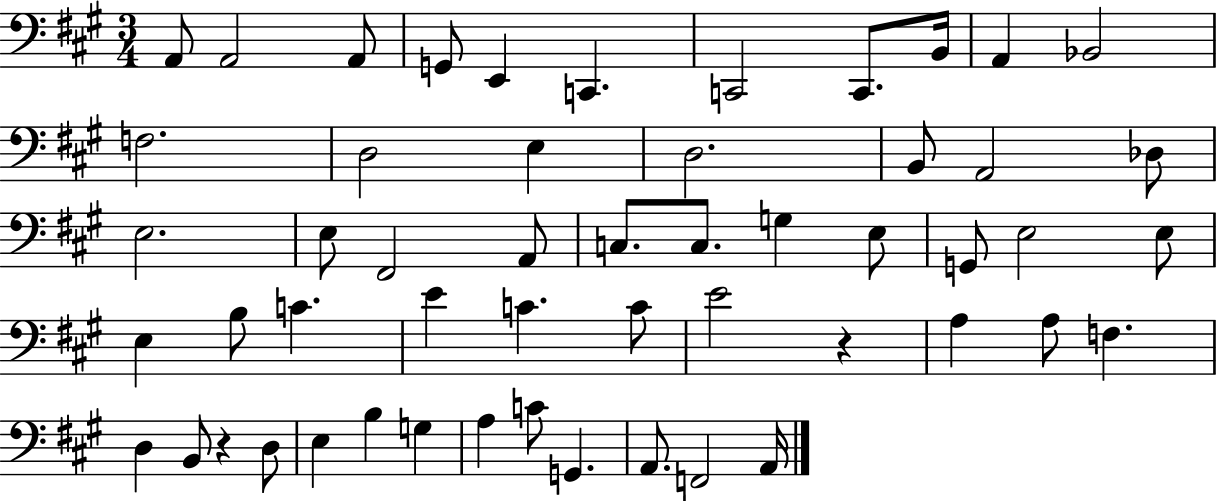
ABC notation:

X:1
T:
M:3/4
L:1/8
K:A clef=bass
A,, A,,4 A,, | =G,, E,,2 =C,,3 | =C,,4 =C,,3/2 B,,/2 | A,,2 _B,,4 |
=F,6 | D,4 E,2 | D,6 | B,, A,,4 _D, |
E,6 | E, F,,4 A,, | =C,3/2 =C,3/2 =G,2 E, | =G,, E,4 E, |
E,2 B, =C3 | E2 =C3 =C | E4 z2 | A,2 A, =F,3 |
D,2 B,, z2 D, | E,2 B,2 =G,2 | A,2 =C =G,,3 | A,,3/2 =F,,4 A,,/2 |]